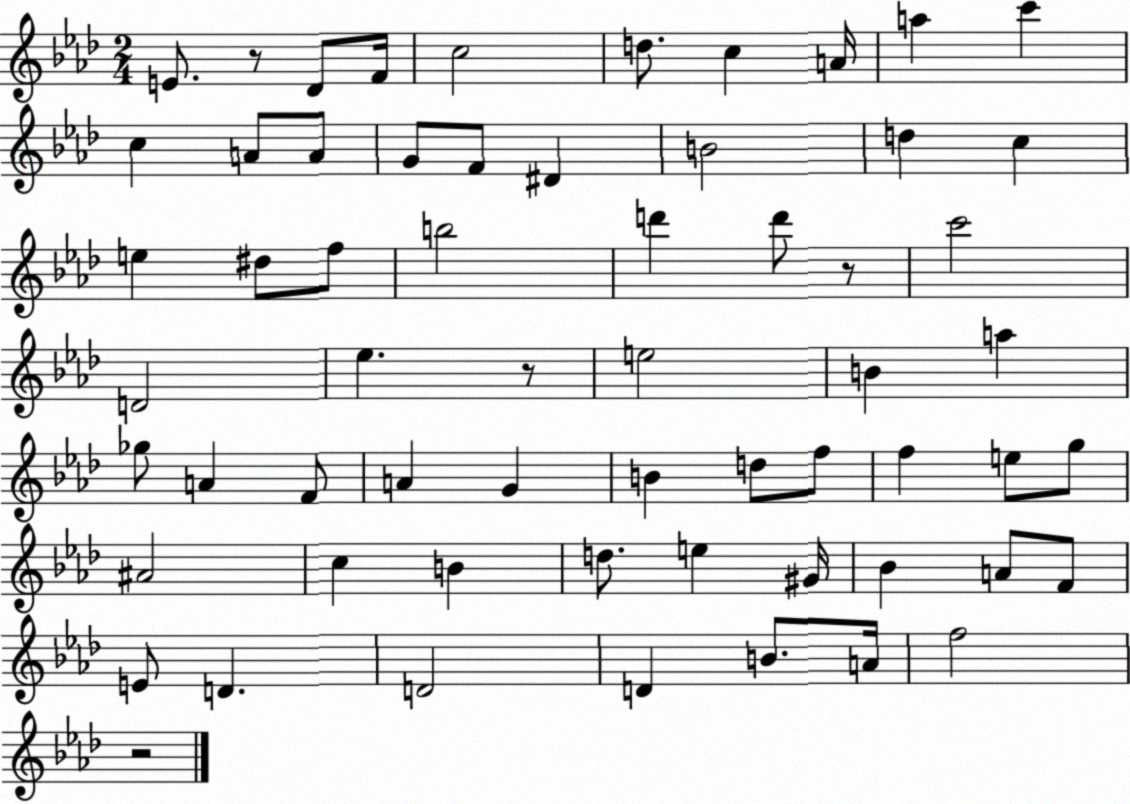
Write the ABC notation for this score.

X:1
T:
M:2/4
L:1/8
K:Ab
=E3/2 z D F/2 | c4 | =d3/2 c2 =A/2 | =a2 c'2 |
c2 =A =A | G F ^D2 | =B4 | =d2 c2 |
=e2 ^d f | =b4 | =d'2 =d' z | c'4 |
=D4 | e3 z | =e4 | =B2 =a2 |
_g =A2 F | =A2 G2 | =B2 =d f | f2 =e g |
^A4 | c2 =B2 | =d3/2 =e2 ^G/2 | B2 =A F |
=E =D3 | =D4 | =D2 =B3/2 =A/2 | f4 |
z4 |]